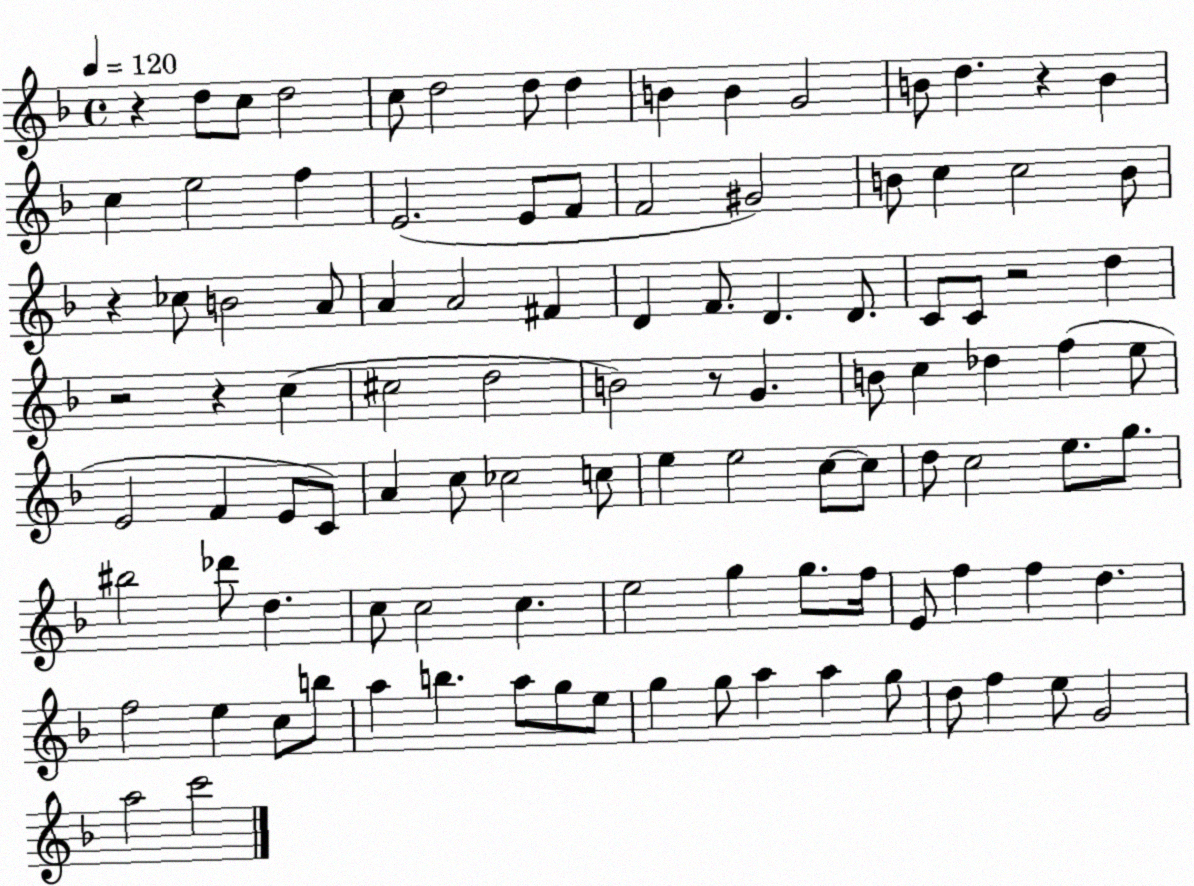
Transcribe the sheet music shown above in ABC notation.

X:1
T:
M:C
L:1/8
Q:1/4=120
K:F
z2 d c d4 | c d4 d d2 | =B2 =B2 G4 | =B d3 z2 =B2 |
c2 e4 f2 | (E6 E F | F4 ^G4) | =B c2 c4 =B |
z2 _c =B4 A | A2 A4 ^F2 | D2 F3/2 D3 D3/2 | C C z4 d2 |
z4 z2 (c2 | ^c4 d4 | =B4) z G3 | =B c2 _d2 (f2 e |
E4 F2 E C) | A2 c _c4 =c | e2 e4 c- c | d c4 e3/2 g3/2 |
^b4 _d' =d3 | c c4 c3 | e4 g2 g3/2 f/2 | E f2 f2 d3 |
f4 e2 c =b | a2 =b3 a g e | g2 g a2 a2 g | d f2 e G4 |
a4 c'4 |]